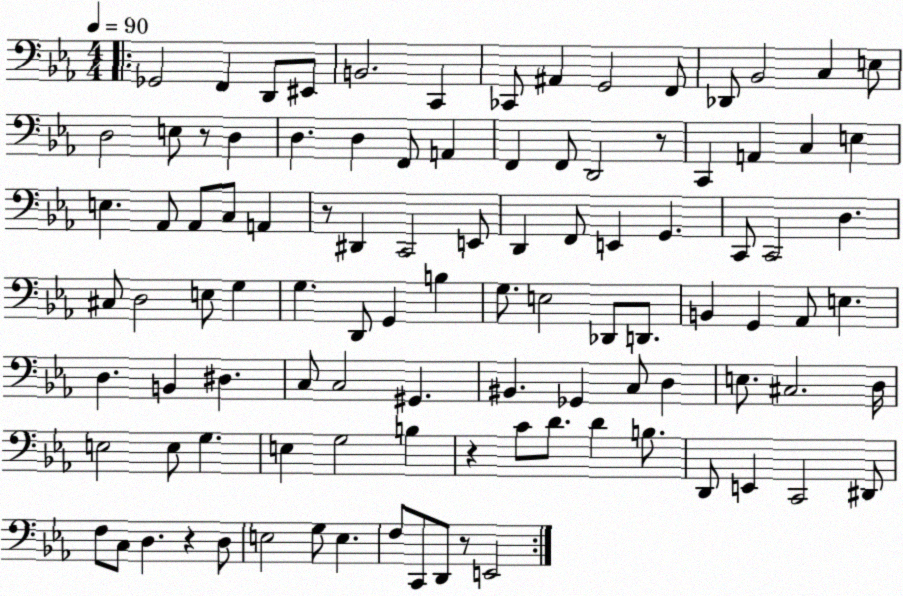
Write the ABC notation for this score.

X:1
T:
M:4/4
L:1/8
Q:1/4=90
K:Eb clef=bass
|: _G,,4 F,,2 D,, ^E,, | =B,,6 C,,2 | _C,, ^A,,2 G,,4 F,, | _D,, B,,4 C,2 =E, |
D,4 =E, z D,2 | D,3 D,2 F,, =A,,2 | F,,2 F,, D,,4 z | C,,2 =A,,2 C,2 =E,2 |
=E,3 A,, A,, C, =A,,2 | z ^D,,2 C,,4 =E,, | D,,2 F,, =E,,2 G,,3 | C,, C,,4 D,3 |
^C, D,4 =E, G,2 | G,3 D,, G,,2 =B,2 | G,3/2 =E,4 _D,, =D,,3/2 | =B,,2 G,,2 A,, =E,3 |
D,3 =B,,2 ^D,3 | C, C,4 ^G,,3 | ^B,,3 _G,,2 C, D,2 | =E,3/2 ^C,6 D,/2 |
=E,4 =E, G,3 | =E,2 G,4 =B,2 | z2 C D3/2 D2 =B,3/2 | D,, =E,,2 C,,4 ^D,, |
F, C, D,3 z2 D, | =E,4 G, =E,3 | F, C,, D,, z =E,,4 :|